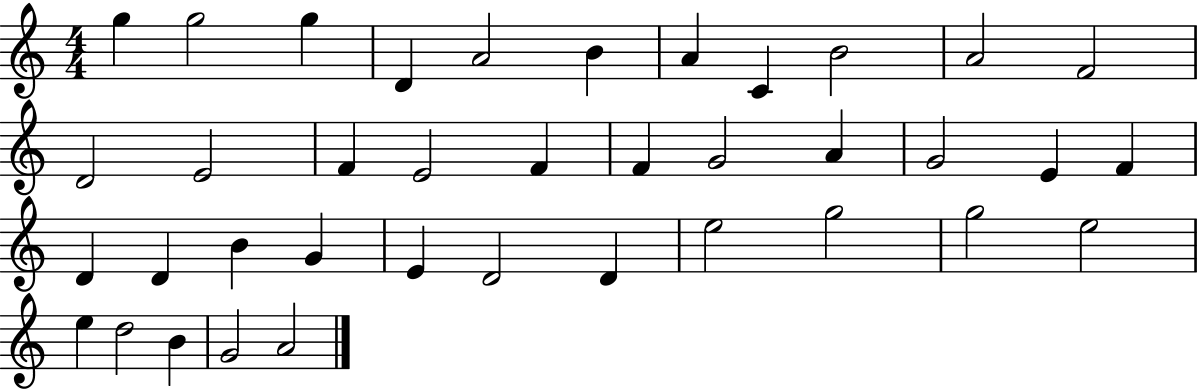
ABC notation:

X:1
T:
M:4/4
L:1/8
K:C
g2 g4 g2 | D2 A4 B2 | A2 C2 B4 | A4 F4 |
D4 E4 | F2 E4 F2 | F2 G4 A2 | G4 E2 F2 |
D2 D2 B2 G2 | E2 D4 D2 | e4 g4 | g4 e4 |
e2 d4 B2 | G4 A4 |]